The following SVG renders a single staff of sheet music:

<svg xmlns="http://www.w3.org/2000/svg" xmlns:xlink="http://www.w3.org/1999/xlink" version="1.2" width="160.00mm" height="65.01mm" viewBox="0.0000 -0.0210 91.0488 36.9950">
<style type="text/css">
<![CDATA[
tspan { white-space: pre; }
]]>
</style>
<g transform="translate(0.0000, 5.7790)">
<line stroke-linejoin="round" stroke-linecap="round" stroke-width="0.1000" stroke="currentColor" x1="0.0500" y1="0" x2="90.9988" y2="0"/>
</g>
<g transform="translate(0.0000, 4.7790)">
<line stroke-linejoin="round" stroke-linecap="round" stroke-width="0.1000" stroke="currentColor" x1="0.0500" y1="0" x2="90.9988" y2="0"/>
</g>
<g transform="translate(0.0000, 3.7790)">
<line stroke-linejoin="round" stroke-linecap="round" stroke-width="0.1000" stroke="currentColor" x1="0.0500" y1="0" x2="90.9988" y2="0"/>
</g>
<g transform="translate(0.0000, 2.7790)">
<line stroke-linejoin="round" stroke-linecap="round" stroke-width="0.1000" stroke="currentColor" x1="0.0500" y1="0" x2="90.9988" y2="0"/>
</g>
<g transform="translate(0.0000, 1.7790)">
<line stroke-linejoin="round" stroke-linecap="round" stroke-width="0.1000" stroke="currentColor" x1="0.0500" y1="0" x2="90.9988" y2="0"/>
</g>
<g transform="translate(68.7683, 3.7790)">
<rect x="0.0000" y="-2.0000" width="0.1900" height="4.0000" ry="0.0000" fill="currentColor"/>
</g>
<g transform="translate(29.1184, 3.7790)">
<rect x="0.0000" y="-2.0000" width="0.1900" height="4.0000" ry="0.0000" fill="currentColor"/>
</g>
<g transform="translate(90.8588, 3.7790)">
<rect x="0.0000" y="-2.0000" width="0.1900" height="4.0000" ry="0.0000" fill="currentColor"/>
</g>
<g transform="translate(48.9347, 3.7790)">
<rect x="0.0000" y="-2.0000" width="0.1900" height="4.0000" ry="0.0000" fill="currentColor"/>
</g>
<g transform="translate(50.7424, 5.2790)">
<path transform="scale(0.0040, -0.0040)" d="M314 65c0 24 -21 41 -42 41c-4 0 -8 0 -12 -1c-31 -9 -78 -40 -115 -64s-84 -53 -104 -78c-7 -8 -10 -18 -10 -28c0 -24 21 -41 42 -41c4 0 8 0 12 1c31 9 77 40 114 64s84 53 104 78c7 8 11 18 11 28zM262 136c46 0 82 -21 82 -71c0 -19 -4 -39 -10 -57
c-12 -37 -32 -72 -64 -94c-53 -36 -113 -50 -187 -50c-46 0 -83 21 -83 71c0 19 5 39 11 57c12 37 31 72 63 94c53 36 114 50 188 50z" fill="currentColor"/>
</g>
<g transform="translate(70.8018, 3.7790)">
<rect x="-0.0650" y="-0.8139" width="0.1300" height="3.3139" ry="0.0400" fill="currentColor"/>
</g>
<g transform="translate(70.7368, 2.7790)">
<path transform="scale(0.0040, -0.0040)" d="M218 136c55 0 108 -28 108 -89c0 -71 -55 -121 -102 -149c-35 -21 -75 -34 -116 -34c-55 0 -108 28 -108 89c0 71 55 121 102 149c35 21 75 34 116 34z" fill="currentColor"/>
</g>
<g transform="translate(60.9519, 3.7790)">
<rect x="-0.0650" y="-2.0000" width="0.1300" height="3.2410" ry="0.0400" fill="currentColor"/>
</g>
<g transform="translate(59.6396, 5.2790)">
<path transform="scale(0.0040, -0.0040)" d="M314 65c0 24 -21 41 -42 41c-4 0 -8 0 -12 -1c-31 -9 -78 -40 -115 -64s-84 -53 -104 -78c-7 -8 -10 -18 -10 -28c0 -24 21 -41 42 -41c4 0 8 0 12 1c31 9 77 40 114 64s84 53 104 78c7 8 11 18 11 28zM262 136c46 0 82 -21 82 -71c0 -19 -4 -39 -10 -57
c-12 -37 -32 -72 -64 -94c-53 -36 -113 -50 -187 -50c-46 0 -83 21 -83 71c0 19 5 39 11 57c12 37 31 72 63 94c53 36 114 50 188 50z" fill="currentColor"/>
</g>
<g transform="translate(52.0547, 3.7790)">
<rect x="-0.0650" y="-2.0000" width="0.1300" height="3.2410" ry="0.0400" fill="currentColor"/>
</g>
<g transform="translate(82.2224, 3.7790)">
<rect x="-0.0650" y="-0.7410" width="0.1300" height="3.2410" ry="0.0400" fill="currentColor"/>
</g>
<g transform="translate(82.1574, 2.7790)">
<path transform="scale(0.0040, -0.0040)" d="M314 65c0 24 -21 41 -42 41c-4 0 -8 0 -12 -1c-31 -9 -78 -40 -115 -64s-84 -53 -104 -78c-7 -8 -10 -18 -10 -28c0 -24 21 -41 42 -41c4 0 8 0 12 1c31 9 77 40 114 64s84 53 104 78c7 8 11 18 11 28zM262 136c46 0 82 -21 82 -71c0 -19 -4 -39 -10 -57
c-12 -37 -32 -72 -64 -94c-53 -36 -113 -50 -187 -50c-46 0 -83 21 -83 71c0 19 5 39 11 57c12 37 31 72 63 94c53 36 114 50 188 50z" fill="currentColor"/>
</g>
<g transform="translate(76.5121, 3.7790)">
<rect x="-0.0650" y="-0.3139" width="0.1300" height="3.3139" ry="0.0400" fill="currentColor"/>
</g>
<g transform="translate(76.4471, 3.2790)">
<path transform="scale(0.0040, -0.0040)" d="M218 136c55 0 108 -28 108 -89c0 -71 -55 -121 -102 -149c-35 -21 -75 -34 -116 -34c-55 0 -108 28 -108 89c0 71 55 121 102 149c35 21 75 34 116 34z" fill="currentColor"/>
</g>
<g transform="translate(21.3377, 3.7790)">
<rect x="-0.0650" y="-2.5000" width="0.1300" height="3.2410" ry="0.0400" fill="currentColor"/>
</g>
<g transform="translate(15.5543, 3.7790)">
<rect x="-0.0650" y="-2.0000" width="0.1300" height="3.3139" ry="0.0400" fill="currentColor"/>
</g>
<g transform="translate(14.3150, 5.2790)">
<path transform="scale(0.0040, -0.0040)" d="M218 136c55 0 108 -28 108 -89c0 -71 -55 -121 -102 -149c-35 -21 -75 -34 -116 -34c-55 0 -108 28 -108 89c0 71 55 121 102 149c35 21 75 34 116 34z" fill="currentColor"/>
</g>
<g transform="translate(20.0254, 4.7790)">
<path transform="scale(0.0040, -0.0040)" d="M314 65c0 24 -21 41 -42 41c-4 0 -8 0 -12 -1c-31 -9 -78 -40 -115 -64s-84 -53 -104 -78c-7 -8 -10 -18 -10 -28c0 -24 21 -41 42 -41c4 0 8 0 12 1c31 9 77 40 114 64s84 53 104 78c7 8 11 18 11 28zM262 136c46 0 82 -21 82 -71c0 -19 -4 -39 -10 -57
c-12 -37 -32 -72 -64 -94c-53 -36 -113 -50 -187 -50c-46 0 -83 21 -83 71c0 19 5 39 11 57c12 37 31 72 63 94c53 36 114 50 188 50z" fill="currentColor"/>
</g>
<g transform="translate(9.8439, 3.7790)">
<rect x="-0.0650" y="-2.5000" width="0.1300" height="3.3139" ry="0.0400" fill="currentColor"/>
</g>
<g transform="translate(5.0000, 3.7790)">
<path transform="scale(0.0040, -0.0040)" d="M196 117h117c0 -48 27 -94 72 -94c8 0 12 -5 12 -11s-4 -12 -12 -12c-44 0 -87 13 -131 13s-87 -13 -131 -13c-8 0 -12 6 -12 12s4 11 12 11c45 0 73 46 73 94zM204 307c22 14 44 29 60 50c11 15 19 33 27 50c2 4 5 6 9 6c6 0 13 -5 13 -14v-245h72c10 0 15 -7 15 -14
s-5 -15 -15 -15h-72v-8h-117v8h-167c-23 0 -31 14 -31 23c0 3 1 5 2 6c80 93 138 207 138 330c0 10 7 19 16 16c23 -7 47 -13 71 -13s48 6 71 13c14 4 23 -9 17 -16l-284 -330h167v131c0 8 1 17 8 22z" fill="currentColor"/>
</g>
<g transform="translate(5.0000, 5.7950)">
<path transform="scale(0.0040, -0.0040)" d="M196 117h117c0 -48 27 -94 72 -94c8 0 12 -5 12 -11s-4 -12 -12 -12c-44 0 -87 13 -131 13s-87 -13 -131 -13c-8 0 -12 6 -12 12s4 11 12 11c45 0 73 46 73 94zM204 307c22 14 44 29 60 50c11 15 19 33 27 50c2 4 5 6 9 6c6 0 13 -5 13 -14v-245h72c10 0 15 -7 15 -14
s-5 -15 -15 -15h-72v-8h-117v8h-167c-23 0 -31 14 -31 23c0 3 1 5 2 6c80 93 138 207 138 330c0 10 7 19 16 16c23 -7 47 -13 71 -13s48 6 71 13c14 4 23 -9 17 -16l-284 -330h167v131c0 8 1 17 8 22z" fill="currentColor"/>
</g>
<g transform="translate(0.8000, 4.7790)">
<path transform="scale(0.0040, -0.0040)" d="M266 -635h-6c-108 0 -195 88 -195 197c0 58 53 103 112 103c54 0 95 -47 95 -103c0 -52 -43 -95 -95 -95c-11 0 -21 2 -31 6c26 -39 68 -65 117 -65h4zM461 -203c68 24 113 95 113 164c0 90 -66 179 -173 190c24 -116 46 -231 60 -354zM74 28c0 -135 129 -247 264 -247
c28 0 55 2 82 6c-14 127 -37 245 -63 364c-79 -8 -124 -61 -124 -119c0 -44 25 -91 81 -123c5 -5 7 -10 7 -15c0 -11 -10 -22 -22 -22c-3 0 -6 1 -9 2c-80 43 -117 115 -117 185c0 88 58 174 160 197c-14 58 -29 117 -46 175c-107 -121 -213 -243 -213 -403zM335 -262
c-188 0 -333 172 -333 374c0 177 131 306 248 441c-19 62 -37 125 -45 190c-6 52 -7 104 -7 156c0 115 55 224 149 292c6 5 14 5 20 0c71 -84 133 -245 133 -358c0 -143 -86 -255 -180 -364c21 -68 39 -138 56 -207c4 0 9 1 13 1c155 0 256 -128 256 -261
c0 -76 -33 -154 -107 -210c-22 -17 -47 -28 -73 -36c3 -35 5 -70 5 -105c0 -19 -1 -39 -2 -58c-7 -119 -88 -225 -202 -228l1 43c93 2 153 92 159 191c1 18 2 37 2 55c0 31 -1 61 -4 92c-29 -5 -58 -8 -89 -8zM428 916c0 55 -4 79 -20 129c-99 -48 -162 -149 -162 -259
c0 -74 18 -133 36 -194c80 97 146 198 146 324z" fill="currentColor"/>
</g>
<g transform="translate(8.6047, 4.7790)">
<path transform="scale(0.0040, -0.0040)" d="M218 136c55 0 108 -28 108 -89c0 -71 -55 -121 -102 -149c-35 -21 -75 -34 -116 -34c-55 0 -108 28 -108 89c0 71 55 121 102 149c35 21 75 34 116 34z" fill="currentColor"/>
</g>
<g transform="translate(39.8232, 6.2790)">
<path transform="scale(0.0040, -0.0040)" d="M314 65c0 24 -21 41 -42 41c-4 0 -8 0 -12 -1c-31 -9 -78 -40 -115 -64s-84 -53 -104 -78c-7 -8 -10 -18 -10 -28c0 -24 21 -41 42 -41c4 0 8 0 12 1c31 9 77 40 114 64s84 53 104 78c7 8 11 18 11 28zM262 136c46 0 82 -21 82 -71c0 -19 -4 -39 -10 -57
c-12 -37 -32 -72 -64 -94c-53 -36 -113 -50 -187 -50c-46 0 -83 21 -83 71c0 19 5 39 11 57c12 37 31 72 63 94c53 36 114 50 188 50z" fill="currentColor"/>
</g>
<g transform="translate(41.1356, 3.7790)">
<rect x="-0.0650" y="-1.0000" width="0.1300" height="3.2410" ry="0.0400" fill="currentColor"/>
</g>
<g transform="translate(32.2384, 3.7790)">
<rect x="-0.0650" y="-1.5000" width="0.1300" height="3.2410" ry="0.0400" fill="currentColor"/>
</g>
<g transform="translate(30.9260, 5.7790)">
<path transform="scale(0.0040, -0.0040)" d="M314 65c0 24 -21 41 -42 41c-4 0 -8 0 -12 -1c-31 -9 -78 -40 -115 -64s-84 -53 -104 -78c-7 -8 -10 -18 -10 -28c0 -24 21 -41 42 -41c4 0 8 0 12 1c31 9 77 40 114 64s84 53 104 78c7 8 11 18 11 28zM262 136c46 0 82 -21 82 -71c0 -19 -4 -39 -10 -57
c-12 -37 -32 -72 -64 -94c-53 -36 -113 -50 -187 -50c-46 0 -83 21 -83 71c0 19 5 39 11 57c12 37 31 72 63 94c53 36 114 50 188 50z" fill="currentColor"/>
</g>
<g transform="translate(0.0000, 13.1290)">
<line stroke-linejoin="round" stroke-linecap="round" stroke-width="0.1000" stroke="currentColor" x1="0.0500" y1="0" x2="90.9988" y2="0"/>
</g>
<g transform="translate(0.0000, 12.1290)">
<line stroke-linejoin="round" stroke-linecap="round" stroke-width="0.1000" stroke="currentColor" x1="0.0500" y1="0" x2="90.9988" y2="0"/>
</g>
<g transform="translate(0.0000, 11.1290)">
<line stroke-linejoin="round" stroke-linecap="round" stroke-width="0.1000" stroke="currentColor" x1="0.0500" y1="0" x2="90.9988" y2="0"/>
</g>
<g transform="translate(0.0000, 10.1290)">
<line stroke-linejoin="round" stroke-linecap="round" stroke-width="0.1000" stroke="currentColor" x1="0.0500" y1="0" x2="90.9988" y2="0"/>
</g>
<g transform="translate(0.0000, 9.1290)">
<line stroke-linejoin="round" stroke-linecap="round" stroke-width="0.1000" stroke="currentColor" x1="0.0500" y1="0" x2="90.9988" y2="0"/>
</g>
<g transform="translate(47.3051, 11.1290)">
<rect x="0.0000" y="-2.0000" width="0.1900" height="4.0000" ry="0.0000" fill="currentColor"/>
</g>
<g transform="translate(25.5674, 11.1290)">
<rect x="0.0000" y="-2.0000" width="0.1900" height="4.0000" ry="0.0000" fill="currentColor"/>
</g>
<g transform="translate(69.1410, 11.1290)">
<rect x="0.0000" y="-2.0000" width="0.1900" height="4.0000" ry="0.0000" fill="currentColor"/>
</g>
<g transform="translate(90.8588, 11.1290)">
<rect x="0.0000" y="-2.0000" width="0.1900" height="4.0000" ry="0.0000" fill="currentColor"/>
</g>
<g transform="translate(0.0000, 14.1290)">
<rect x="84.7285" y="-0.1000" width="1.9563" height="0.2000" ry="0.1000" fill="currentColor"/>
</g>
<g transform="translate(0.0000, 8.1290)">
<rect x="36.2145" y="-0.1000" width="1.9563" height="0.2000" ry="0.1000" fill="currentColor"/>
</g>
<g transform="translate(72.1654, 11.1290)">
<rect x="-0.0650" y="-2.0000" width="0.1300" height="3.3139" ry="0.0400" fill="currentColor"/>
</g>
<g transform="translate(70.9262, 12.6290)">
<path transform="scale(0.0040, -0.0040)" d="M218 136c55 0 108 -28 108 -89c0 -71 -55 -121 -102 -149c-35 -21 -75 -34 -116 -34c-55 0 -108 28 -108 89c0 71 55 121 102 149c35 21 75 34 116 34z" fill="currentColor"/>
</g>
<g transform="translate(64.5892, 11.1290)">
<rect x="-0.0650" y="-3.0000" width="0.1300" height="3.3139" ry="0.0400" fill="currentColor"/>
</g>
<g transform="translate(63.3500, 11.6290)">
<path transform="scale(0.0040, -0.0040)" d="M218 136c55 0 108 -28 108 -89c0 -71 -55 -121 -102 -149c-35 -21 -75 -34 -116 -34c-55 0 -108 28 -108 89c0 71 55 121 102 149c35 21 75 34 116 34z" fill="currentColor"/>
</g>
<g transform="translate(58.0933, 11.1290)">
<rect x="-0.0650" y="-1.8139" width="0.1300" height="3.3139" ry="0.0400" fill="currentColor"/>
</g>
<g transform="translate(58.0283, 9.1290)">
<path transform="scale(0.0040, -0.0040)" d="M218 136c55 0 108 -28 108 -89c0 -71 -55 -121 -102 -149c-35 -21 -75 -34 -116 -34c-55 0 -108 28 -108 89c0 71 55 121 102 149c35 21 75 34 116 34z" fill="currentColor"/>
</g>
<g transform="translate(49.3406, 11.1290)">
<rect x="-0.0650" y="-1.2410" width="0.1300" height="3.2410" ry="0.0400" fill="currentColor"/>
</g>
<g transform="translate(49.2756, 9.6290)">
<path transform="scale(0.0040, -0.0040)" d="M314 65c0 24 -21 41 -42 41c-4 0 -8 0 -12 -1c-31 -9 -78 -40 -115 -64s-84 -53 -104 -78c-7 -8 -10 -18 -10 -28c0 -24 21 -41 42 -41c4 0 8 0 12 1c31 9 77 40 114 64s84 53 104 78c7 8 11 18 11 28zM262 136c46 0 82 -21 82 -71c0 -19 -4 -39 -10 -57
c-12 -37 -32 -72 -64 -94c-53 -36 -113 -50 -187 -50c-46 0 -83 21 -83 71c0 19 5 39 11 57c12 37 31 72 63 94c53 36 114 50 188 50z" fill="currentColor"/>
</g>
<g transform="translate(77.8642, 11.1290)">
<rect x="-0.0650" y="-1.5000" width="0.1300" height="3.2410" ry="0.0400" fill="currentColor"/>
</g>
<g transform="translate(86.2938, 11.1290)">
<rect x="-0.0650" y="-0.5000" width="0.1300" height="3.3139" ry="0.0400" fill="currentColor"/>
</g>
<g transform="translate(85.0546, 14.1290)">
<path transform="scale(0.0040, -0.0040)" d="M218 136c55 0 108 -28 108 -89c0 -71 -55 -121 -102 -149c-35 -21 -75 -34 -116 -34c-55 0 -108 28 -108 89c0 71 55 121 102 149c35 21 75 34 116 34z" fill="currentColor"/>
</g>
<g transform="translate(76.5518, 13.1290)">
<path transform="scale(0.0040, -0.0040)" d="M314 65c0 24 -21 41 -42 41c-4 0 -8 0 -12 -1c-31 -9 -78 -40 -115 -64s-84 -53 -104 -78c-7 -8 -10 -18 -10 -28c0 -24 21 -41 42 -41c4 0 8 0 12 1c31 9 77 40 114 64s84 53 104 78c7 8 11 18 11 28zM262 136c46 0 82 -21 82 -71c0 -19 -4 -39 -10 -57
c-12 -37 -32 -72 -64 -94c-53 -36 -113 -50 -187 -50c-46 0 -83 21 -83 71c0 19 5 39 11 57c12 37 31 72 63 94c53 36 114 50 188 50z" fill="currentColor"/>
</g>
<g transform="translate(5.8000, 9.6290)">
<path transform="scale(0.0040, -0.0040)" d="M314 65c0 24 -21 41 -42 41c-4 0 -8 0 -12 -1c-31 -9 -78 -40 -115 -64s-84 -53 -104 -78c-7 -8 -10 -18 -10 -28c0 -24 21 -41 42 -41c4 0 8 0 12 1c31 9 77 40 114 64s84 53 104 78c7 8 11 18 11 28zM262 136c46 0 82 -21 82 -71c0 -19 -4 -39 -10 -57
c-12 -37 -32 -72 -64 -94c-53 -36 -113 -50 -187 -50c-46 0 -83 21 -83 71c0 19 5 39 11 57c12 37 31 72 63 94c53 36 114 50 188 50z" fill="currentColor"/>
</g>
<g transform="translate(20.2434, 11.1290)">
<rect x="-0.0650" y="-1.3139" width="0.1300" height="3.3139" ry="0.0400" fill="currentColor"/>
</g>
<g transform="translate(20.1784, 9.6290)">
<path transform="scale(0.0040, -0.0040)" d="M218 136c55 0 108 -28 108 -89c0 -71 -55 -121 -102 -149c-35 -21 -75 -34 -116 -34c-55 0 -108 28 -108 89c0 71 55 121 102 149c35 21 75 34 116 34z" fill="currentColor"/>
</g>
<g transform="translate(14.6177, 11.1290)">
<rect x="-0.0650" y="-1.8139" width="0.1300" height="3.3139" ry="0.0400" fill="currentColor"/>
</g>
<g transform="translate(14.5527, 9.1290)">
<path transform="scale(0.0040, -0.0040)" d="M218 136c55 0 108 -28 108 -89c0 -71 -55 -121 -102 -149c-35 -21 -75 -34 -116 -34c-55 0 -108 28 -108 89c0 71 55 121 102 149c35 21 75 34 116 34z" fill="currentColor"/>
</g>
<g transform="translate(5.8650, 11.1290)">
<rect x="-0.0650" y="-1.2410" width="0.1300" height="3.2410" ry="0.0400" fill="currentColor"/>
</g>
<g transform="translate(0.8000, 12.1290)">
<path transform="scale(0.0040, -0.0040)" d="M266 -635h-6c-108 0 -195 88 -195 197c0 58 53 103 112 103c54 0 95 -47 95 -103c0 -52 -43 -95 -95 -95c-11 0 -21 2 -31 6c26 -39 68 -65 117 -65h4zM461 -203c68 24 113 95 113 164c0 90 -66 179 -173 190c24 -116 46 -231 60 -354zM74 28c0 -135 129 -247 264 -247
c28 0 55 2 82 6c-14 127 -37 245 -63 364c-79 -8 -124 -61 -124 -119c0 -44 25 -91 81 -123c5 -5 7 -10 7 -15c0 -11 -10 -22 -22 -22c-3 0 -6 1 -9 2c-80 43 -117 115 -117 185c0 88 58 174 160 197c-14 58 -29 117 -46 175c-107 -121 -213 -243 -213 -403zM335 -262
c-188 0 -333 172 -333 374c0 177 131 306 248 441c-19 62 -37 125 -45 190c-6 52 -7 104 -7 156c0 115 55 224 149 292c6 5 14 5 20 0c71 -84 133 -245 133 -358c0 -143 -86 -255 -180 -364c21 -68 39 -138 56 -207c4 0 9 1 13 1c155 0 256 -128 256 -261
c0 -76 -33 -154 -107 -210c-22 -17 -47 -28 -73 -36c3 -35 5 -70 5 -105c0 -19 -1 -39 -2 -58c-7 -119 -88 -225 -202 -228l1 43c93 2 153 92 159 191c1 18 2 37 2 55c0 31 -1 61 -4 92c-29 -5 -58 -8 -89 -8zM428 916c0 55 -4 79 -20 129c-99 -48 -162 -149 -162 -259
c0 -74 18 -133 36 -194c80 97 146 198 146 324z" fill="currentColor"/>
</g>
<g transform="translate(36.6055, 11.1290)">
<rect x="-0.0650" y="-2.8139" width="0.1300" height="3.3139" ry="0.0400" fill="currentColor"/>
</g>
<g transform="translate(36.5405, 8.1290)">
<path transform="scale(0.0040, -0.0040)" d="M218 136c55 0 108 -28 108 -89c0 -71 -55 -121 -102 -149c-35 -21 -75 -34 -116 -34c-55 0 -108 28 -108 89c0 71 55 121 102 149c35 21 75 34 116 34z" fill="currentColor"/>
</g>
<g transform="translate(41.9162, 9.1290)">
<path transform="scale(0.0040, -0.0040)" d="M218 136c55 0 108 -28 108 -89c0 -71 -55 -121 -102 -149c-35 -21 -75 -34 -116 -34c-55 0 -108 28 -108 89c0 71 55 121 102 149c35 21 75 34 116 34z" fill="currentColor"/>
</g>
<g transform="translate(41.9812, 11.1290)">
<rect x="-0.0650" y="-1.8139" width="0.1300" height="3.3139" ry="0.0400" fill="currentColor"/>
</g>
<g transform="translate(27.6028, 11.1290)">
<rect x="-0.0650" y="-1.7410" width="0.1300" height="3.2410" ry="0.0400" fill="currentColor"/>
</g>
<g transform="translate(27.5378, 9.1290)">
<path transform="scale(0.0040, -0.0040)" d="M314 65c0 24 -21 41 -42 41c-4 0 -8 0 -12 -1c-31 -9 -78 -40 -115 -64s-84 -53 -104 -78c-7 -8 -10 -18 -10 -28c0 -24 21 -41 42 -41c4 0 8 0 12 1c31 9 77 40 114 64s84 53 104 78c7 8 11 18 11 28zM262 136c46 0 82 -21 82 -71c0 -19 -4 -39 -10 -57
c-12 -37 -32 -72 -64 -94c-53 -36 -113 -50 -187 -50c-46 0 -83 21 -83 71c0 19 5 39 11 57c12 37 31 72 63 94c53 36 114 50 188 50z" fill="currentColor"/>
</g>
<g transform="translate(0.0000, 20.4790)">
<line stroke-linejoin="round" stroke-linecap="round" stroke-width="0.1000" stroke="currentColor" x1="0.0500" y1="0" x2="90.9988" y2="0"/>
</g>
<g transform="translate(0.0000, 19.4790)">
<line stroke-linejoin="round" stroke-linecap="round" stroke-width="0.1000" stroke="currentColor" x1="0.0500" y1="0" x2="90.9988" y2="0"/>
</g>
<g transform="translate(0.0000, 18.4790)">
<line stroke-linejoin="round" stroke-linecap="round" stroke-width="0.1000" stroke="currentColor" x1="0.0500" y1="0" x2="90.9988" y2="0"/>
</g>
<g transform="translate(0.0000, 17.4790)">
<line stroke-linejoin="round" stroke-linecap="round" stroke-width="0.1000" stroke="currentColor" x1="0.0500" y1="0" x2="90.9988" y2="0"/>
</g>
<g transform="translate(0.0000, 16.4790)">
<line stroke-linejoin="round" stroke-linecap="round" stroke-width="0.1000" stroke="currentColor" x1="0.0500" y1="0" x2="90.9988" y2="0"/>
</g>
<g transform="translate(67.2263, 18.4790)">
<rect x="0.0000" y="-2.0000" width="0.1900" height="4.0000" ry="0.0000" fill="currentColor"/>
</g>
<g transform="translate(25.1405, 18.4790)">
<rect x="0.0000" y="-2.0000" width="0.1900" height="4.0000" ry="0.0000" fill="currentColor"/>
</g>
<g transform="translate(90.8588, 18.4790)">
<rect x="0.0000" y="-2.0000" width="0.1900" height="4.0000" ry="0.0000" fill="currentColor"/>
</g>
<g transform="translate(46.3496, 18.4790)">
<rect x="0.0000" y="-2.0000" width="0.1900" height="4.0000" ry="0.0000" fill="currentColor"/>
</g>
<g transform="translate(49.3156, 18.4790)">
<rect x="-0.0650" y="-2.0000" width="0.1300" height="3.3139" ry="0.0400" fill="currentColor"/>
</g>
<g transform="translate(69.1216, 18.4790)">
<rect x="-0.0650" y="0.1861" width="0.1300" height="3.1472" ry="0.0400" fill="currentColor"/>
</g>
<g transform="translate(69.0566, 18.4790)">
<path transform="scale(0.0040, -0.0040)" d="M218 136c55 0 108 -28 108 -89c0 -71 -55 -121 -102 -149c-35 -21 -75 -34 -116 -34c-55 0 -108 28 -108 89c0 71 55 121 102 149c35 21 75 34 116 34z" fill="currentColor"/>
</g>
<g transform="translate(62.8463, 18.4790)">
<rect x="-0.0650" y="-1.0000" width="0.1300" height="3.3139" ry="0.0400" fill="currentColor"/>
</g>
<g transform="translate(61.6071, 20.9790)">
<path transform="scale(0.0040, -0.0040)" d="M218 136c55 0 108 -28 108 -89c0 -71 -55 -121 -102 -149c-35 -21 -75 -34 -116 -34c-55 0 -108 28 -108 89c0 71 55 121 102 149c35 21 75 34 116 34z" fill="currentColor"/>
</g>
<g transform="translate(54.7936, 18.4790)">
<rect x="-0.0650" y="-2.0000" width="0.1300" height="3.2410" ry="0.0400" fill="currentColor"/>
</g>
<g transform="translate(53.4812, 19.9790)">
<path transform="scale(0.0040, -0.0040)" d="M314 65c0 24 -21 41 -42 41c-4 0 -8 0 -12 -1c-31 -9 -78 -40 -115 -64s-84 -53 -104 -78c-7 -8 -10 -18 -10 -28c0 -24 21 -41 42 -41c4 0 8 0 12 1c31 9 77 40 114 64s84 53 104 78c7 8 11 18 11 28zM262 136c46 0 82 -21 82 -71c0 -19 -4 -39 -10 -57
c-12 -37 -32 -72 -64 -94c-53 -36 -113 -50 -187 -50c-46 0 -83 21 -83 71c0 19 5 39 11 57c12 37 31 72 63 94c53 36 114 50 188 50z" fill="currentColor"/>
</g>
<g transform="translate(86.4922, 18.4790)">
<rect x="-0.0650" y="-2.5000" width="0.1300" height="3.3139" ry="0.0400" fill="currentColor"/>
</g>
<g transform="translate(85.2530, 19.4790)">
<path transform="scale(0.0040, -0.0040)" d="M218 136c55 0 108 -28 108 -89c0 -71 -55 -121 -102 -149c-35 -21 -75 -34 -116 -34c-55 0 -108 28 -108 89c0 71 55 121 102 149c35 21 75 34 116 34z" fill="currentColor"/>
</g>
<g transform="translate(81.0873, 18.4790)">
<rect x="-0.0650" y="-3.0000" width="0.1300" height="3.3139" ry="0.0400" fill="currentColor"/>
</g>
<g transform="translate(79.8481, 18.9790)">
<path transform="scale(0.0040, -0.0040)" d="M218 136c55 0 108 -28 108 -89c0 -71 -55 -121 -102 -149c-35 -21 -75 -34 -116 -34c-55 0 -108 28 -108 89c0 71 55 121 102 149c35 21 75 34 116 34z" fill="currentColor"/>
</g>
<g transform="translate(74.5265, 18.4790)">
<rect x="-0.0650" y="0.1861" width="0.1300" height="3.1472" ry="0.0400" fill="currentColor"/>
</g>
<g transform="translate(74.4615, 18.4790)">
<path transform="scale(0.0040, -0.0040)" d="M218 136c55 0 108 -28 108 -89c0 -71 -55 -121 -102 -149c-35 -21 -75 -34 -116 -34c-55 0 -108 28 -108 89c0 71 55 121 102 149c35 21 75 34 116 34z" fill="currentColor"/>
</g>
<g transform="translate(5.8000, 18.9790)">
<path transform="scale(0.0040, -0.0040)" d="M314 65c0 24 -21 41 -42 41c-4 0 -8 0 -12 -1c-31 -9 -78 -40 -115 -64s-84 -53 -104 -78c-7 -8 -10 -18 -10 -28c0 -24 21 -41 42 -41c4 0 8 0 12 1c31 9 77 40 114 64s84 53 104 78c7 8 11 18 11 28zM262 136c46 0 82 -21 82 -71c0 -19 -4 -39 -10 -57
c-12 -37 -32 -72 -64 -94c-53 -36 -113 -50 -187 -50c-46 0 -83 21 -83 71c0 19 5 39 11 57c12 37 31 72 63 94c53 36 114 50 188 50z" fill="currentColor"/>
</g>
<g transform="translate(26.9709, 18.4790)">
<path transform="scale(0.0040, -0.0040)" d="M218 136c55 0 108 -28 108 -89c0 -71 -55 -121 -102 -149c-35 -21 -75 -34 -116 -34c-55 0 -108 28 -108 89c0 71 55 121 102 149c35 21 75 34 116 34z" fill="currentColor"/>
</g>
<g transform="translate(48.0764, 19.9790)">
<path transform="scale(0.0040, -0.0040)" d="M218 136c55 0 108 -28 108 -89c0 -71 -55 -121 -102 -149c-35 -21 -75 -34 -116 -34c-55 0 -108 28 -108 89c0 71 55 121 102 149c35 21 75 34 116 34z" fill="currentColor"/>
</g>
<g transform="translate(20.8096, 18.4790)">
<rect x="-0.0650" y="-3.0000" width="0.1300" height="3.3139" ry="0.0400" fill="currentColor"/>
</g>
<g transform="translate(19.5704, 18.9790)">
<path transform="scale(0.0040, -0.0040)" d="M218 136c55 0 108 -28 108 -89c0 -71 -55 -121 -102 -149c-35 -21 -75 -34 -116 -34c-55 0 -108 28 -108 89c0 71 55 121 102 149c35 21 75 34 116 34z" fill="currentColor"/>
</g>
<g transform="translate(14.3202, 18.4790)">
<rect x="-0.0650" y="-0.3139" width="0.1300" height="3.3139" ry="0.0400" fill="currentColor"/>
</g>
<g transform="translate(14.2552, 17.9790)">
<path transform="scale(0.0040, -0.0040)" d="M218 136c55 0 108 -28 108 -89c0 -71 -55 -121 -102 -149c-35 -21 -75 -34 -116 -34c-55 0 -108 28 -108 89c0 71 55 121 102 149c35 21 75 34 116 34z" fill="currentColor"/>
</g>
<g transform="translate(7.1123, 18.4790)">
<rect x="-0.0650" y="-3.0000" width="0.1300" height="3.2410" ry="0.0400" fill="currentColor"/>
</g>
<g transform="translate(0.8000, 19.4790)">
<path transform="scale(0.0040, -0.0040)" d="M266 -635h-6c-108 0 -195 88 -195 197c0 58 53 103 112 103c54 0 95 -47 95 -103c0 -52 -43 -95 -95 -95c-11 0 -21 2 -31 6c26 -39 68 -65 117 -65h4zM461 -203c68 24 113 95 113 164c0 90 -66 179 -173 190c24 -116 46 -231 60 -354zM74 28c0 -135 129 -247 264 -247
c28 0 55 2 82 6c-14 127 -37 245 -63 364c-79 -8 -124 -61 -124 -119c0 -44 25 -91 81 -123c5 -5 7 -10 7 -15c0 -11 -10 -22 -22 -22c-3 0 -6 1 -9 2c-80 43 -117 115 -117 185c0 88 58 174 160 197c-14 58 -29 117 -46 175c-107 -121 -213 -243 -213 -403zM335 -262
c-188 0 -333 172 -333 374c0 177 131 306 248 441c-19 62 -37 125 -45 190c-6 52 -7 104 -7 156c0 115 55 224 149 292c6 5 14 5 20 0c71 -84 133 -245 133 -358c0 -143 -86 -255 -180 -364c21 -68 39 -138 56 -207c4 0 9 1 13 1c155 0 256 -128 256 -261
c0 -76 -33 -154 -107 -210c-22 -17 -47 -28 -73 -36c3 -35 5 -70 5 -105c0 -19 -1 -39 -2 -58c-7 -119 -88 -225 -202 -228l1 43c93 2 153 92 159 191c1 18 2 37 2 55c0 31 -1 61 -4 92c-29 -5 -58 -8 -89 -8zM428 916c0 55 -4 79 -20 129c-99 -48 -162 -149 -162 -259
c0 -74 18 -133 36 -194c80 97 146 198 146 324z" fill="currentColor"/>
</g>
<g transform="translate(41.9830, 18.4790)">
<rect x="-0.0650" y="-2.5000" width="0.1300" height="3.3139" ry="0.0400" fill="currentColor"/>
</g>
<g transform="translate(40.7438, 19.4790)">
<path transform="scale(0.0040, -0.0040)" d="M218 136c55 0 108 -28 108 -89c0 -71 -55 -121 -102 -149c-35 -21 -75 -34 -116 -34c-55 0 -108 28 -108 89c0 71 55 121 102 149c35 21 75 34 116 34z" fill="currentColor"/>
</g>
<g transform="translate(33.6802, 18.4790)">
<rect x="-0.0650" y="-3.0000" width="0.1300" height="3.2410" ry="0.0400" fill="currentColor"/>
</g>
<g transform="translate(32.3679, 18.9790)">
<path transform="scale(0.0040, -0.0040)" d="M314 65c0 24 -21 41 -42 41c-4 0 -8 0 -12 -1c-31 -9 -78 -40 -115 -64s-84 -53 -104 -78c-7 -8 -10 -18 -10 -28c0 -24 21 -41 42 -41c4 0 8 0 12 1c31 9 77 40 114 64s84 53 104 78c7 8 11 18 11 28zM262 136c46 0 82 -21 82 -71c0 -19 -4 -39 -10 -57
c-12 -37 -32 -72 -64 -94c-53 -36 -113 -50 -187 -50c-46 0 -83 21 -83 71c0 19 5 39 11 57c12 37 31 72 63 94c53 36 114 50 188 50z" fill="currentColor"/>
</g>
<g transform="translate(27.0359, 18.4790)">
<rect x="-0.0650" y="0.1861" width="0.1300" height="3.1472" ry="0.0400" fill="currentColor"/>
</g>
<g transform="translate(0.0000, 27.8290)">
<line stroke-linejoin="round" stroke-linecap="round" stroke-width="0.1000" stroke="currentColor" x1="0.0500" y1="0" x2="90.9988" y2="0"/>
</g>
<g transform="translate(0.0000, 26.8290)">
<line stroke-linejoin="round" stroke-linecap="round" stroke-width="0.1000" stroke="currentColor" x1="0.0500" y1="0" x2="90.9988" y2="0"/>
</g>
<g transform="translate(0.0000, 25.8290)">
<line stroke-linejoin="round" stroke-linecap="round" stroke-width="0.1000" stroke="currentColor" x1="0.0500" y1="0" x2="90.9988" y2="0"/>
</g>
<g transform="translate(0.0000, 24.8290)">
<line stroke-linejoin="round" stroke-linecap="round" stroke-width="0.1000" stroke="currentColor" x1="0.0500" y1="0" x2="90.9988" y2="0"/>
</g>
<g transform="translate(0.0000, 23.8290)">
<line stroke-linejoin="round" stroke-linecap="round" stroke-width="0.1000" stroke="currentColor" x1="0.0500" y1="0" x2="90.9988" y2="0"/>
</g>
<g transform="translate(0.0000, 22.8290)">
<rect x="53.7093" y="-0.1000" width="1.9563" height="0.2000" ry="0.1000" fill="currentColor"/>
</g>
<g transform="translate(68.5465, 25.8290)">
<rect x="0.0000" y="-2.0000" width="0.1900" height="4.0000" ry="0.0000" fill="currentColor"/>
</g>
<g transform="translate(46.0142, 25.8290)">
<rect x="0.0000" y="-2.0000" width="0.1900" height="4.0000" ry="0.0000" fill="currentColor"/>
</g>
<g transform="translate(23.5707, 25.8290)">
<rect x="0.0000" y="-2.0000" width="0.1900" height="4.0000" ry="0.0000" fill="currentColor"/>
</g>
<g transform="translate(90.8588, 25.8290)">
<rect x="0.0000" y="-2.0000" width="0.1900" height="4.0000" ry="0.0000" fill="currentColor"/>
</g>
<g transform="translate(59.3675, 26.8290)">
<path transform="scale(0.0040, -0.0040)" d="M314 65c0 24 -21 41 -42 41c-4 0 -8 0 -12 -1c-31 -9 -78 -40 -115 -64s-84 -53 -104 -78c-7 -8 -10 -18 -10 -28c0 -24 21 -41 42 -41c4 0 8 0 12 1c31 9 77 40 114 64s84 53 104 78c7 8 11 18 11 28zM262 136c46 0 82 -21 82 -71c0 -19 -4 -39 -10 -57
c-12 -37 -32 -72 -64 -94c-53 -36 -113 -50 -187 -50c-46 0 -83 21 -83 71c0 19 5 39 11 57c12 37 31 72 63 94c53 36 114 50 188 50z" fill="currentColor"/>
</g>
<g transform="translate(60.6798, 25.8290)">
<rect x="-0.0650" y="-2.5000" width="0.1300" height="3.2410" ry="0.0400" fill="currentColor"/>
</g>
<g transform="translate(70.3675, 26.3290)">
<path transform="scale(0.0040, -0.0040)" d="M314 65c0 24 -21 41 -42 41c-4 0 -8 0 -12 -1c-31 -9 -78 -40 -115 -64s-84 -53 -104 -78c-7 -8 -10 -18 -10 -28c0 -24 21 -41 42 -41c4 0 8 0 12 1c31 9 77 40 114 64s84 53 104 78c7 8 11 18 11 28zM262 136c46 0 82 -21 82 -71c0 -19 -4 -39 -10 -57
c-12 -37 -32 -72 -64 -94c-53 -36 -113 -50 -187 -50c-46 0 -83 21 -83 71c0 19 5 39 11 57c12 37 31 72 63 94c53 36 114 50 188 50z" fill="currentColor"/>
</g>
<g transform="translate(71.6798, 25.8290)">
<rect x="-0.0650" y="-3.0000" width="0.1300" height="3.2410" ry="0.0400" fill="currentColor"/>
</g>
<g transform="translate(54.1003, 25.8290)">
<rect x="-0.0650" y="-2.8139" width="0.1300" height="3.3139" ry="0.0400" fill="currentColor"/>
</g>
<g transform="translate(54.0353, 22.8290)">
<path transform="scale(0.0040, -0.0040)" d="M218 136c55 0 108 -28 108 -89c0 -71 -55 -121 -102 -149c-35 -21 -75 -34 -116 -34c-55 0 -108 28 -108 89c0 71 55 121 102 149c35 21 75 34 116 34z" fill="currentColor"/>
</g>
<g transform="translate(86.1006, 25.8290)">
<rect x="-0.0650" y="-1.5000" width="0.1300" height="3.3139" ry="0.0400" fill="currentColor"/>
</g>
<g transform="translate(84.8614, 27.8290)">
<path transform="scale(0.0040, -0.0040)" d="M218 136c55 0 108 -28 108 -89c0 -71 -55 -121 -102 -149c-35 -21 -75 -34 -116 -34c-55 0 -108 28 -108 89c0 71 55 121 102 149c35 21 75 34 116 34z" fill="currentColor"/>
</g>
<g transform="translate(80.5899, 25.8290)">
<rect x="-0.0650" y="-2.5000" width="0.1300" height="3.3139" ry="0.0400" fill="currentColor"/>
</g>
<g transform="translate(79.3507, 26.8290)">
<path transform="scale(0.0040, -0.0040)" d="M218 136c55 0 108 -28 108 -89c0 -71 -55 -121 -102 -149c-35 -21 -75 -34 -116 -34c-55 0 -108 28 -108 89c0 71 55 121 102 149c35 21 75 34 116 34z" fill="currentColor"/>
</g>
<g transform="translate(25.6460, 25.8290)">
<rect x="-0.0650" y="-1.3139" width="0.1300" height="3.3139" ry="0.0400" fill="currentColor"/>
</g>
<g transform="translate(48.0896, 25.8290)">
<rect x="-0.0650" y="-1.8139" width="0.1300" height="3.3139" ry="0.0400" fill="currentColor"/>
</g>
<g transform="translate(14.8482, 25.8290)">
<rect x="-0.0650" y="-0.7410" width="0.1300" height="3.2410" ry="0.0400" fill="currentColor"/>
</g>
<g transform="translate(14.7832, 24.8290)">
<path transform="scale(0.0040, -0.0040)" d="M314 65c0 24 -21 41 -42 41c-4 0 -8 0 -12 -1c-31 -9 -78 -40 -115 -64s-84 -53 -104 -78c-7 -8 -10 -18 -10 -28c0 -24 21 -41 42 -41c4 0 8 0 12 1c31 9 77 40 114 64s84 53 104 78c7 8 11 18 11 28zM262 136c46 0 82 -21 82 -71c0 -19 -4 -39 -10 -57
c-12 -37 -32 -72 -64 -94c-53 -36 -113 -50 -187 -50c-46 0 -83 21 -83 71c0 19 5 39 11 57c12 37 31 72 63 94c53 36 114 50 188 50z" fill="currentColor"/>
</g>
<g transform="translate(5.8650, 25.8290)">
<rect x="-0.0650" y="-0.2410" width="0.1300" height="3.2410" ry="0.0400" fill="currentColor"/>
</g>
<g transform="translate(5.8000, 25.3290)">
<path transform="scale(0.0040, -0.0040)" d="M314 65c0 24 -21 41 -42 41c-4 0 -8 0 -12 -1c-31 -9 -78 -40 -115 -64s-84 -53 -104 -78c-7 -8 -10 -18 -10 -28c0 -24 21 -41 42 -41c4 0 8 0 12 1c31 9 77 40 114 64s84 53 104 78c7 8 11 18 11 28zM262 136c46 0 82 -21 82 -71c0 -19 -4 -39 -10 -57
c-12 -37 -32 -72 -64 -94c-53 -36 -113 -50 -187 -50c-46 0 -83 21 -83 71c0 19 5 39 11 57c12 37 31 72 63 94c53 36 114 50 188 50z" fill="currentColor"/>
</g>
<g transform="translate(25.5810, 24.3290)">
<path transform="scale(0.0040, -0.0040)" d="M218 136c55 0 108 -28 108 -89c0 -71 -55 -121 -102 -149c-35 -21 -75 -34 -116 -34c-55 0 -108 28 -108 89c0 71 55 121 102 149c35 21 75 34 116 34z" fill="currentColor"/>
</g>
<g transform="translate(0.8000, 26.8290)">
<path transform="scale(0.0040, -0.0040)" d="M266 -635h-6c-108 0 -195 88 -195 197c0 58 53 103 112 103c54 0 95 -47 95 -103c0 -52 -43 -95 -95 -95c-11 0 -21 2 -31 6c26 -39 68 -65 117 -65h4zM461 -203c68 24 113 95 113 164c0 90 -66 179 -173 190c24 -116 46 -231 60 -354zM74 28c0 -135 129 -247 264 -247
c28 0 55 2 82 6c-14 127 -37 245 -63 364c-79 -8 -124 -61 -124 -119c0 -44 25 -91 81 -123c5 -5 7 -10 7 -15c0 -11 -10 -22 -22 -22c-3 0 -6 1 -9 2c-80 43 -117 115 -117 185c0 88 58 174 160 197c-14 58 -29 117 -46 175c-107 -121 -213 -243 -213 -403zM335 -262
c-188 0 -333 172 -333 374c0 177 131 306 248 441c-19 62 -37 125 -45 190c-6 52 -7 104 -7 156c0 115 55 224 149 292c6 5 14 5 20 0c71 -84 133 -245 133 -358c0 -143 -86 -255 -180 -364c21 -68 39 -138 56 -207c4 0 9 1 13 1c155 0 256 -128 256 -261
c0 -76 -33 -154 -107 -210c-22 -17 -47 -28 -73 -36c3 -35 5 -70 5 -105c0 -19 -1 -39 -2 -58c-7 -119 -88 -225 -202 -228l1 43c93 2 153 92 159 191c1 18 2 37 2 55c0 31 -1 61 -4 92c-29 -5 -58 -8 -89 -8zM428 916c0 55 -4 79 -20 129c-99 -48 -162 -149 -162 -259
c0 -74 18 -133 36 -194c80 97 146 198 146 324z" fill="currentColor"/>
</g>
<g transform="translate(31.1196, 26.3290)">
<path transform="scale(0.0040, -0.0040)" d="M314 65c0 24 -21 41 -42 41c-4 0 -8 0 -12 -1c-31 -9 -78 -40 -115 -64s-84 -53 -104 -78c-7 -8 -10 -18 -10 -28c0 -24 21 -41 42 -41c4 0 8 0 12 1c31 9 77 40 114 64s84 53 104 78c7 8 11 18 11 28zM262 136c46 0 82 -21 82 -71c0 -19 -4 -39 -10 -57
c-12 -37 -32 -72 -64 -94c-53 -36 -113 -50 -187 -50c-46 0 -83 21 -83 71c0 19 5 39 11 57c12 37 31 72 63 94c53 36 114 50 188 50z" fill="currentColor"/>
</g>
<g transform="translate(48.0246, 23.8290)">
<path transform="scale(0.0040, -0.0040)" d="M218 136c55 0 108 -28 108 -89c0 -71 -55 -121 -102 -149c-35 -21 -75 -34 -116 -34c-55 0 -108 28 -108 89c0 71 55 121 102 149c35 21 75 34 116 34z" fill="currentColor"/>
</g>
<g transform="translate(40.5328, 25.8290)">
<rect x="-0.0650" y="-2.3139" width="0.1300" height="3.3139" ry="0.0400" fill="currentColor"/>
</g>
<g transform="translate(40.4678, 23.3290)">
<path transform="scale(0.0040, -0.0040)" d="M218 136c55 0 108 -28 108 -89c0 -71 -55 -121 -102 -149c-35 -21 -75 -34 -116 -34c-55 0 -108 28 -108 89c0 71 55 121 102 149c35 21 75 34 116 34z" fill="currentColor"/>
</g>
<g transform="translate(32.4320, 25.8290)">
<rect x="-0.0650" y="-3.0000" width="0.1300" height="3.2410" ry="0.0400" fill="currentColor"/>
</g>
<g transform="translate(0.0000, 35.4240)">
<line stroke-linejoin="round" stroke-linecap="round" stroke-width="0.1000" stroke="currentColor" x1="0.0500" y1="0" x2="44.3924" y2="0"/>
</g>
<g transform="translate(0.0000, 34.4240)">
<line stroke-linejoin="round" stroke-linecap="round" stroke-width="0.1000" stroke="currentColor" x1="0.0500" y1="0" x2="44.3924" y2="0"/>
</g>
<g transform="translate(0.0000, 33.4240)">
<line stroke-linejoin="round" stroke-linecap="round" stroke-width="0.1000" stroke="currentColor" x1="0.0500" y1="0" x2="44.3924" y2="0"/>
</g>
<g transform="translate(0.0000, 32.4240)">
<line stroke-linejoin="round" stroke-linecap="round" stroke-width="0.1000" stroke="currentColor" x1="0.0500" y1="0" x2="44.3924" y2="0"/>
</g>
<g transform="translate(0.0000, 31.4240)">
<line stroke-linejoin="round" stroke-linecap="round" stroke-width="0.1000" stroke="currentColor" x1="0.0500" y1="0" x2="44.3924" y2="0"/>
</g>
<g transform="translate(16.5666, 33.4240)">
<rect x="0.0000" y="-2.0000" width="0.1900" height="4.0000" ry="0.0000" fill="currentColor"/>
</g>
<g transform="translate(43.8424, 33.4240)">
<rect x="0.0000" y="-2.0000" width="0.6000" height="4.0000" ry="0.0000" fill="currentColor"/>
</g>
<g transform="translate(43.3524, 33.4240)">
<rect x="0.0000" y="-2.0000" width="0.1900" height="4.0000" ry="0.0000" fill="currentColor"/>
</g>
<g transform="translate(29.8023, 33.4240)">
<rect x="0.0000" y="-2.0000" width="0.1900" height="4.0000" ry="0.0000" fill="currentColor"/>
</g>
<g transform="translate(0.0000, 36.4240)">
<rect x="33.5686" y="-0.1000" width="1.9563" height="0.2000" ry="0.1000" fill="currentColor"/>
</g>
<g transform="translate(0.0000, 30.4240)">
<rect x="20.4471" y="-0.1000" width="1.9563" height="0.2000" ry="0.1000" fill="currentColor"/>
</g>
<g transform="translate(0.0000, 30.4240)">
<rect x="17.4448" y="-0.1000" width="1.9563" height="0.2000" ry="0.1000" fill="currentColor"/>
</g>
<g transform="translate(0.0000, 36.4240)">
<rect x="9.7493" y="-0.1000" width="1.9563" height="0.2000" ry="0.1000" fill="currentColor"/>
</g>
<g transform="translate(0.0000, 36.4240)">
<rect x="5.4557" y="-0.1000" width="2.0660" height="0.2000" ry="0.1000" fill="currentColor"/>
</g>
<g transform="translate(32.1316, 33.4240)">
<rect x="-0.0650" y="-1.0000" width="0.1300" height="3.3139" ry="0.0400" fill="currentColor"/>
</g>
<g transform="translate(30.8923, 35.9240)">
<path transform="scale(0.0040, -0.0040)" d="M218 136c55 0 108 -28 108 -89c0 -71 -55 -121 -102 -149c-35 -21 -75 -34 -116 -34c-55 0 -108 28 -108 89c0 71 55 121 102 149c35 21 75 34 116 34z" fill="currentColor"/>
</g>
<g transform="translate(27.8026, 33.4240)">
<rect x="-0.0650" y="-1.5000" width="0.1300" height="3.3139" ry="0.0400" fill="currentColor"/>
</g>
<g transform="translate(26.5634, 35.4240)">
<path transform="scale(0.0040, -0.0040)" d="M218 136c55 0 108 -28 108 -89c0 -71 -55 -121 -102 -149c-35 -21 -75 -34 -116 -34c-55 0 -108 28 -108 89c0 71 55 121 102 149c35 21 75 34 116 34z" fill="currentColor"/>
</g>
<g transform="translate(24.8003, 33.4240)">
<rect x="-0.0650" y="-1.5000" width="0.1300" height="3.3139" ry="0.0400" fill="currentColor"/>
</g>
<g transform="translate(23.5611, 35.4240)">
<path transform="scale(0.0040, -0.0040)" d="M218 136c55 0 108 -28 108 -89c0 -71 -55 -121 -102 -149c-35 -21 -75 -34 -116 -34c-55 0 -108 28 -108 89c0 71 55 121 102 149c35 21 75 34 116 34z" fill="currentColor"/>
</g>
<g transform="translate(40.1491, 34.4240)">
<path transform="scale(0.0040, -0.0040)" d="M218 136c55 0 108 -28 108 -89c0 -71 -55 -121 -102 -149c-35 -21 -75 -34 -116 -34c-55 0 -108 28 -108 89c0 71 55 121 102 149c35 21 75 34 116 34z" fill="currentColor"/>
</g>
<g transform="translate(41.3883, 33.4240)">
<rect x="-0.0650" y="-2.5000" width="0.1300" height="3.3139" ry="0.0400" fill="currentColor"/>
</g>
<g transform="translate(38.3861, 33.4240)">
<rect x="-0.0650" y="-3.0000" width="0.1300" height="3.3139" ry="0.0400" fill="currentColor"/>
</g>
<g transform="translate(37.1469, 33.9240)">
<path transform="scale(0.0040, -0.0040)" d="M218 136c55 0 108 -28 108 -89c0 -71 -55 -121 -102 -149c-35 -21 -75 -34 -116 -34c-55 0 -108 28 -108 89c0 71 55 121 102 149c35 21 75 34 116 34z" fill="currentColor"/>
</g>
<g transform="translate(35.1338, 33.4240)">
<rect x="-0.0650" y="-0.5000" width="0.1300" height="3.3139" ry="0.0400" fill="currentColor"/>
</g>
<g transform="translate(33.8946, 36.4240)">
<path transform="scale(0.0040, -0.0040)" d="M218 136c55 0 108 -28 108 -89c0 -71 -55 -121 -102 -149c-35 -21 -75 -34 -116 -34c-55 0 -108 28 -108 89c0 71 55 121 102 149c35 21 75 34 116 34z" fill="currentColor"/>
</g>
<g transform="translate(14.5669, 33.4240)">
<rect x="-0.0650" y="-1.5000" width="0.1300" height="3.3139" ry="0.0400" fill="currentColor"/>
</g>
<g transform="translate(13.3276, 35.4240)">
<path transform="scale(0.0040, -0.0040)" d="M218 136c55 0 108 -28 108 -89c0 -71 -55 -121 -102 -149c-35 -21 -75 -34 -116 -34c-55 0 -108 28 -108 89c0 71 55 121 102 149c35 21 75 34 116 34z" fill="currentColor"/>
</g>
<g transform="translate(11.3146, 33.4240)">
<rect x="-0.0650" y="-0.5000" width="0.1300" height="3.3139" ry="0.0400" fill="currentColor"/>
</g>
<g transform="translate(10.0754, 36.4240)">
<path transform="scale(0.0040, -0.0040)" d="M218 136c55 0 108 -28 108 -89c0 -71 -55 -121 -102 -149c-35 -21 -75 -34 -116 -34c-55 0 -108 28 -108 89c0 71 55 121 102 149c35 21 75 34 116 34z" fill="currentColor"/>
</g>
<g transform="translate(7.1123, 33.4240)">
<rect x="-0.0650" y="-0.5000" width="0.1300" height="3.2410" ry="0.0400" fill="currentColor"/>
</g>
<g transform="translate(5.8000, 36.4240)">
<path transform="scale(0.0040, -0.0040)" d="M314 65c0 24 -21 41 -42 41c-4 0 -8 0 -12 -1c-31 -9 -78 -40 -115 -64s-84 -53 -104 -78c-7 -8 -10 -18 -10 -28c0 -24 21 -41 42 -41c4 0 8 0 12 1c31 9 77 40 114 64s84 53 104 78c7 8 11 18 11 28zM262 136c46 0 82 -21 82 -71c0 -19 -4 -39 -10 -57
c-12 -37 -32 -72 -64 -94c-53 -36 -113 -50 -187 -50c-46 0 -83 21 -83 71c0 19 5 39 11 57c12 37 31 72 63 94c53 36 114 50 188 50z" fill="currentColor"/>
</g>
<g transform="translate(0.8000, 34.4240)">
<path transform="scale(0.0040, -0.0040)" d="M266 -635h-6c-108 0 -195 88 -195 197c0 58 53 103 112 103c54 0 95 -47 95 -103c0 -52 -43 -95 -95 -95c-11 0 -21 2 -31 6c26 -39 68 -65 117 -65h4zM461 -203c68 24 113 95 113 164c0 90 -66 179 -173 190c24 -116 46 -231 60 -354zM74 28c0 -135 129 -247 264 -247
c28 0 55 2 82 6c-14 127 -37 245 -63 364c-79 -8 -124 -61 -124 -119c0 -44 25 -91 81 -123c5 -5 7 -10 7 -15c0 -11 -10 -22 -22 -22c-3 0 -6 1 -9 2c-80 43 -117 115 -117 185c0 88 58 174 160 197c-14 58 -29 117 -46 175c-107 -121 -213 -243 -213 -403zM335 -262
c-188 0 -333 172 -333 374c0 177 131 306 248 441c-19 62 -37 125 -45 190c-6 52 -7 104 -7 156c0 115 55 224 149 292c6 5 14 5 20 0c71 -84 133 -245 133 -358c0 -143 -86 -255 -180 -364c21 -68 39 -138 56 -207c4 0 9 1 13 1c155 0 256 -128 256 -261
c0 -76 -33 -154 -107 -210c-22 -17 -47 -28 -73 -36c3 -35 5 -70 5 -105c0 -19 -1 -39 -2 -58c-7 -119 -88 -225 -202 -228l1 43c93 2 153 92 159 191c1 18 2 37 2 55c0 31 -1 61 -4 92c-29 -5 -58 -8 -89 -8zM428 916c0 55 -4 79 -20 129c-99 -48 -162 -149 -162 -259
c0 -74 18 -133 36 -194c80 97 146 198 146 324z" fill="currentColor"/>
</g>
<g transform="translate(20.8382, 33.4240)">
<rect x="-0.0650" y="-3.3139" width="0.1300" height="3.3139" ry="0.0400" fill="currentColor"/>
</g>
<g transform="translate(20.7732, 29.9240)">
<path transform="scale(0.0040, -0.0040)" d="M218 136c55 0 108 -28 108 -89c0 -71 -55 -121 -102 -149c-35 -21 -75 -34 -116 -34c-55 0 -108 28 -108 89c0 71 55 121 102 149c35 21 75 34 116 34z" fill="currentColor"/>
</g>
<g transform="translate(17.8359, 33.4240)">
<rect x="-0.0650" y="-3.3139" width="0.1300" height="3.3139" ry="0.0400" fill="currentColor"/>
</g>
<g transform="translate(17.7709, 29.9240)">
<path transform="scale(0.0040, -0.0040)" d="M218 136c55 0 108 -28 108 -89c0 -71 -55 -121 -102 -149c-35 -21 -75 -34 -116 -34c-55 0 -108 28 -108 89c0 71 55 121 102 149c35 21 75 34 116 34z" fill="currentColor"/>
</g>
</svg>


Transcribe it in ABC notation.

X:1
T:
M:4/4
L:1/8
K:C
G2 F2 G4 | E4 D4 | F4 F4 | d2 c2 d4 |
e4 f2 e2 | f4 a2 f2 | e4 f2 A2 | F2 E4 C2 |
A4 c2 A2 | B2 A4 G2 | F2 F4 D2 | B2 B2 A2 G2 |
c4 d4 | e2 A4 g2 | f2 a2 G4 | A4 G2 E2 |
C4 C2 E2 | b2 b2 E2 E2 | D2 C2 A2 G2 |]